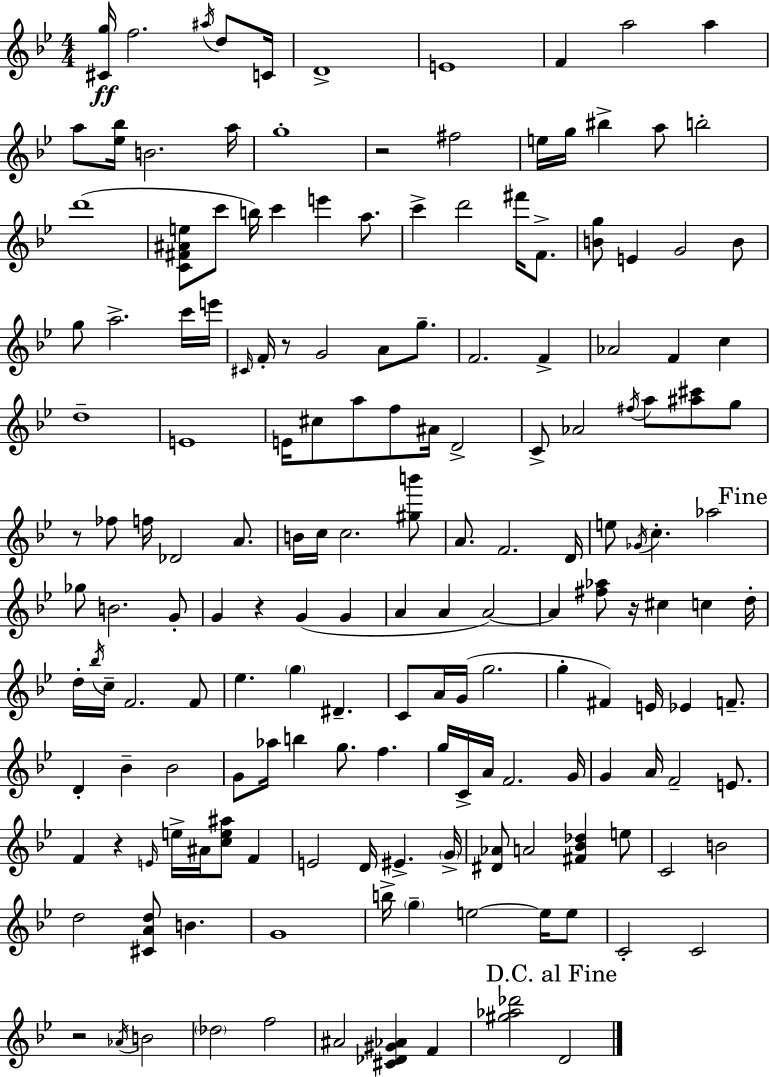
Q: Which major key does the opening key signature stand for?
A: Bb major